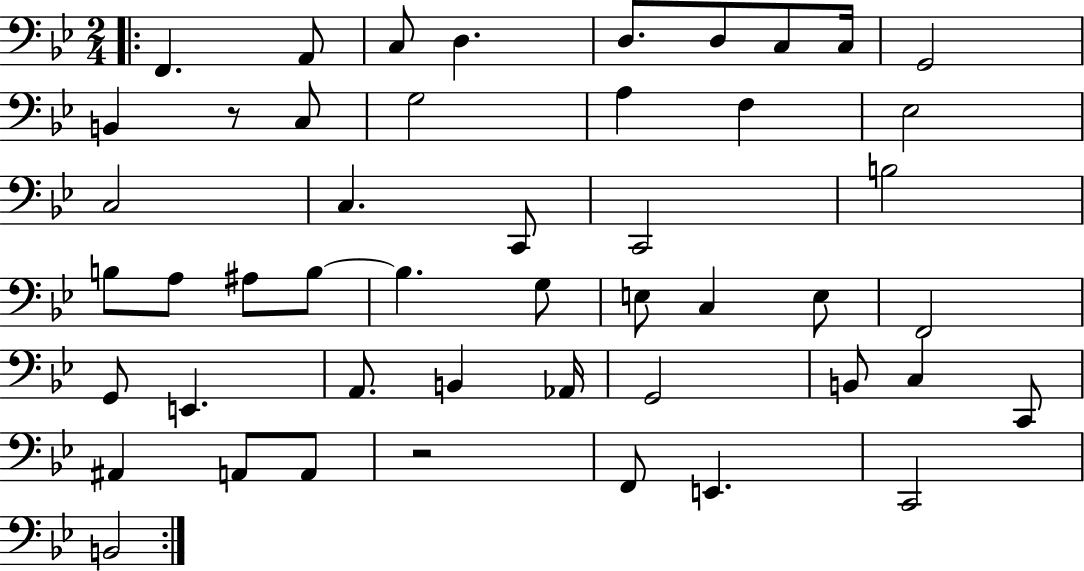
X:1
T:
M:2/4
L:1/8
K:Bb clef=bass
|: F,,3 A,, | C, D,3 | D,3/2 D, C, C,/2 | G,,4 |
=B,,2 z C, | G,4 | A,2 F,2 | E,4 |
C,4 | C,3 C,, | C,,4 | =B,4 |
=B, A, ^A, =B,- | =B,3 G, | =E, C,2 =E, | F,,4 |
G,, =E,,3 | A,,3/2 =B,,2 _A,,/2 | G,,4 | =B,, C,2 C,, |
^A,,2 =A,, =A,, | z4 | F,, =E,,3 | C,,4 |
=B,,4 :|